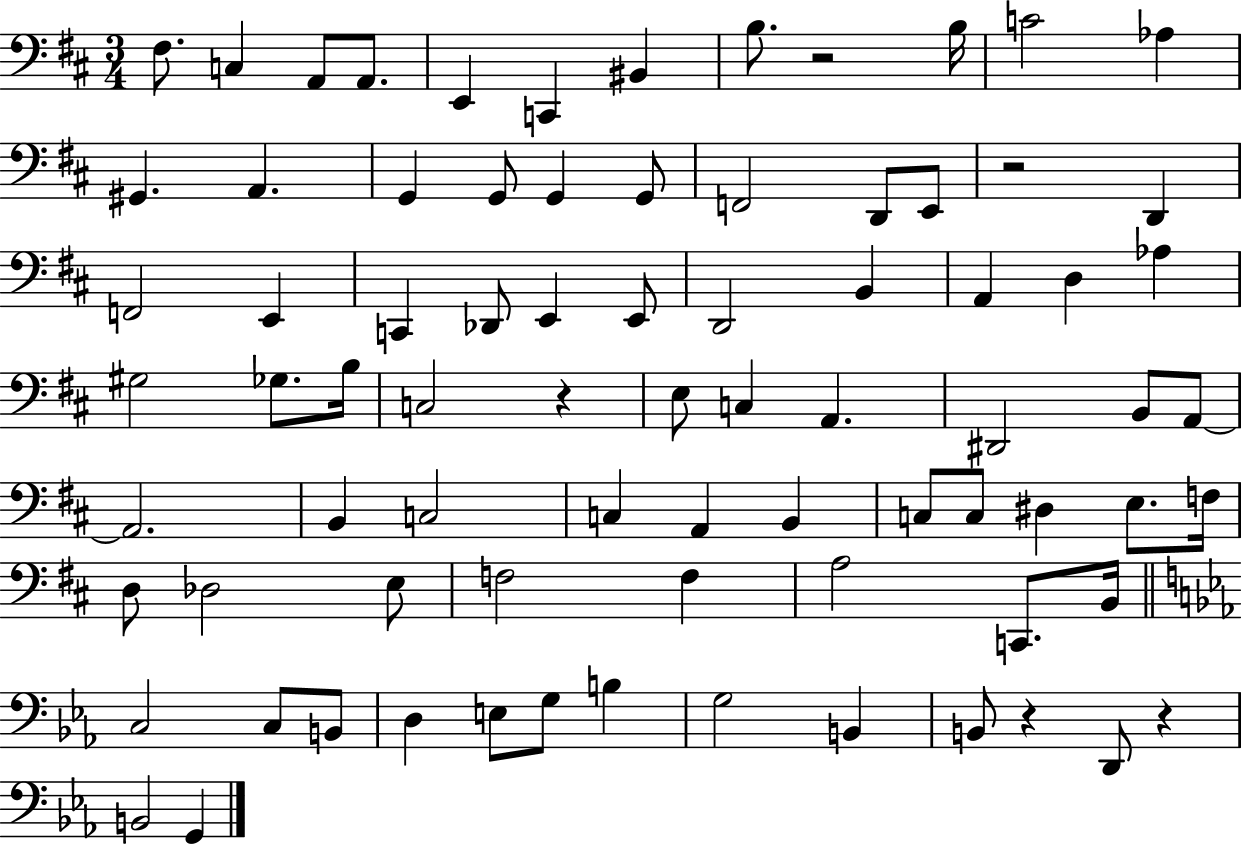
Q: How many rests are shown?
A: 5